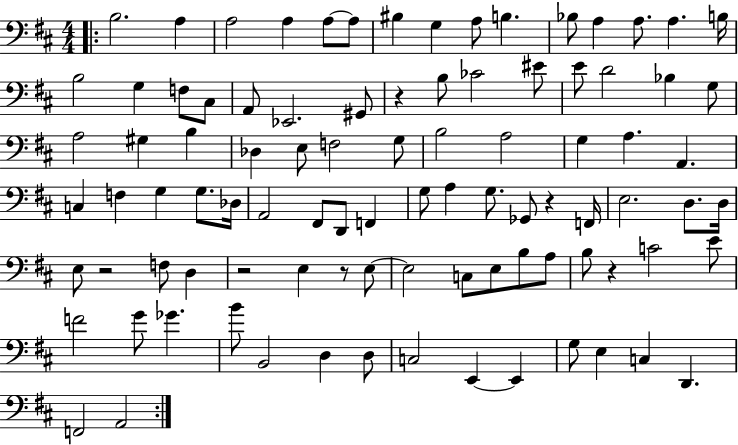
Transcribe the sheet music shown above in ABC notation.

X:1
T:
M:4/4
L:1/8
K:D clef=bass
|: B,6 A,2 | A,4 A,2 A,- A, | ^B,2 G,2 A, =B,3 | _B, A,2 A,3/2 A,3 =B,/2 |
B,4 G,2 =F, C, | A,, _E,,6 ^G,, | z2 B, _C4 ^E | E D4 _B,2 G, |
A,4 ^G,2 B,2 | _D,2 E, =F,4 G, | B,4 A,4 | G,2 A,3 A,,3 |
=C,2 =F,2 G,2 G,3/2 _D,/2 | A,,4 F,, D,, =F,,2 | G, A,2 G,3/2 _G,, z2 =F,,/2 | E,6 D,3/2 D,/2 |
E, z4 =F, D,2 | z4 E,2 z E,- | E,4 =C, E, B, A, | B, z2 =C4 E |
=F4 G _G3 | B B,,4 D,2 D, | =C,4 E,,2- E,,2 | G, E,2 =C,2 D,,3 |
=F,,4 A,,4 :|